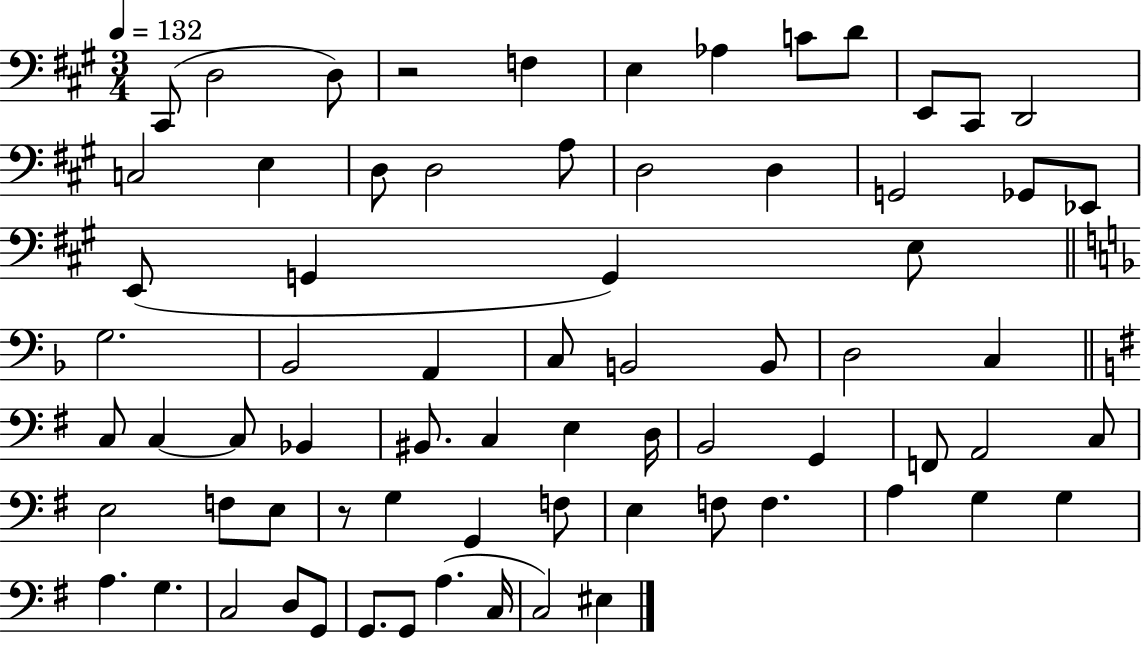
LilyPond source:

{
  \clef bass
  \numericTimeSignature
  \time 3/4
  \key a \major
  \tempo 4 = 132
  cis,8( d2 d8) | r2 f4 | e4 aes4 c'8 d'8 | e,8 cis,8 d,2 | \break c2 e4 | d8 d2 a8 | d2 d4 | g,2 ges,8 ees,8 | \break e,8( g,4 g,4) e8 | \bar "||" \break \key d \minor g2. | bes,2 a,4 | c8 b,2 b,8 | d2 c4 | \break \bar "||" \break \key e \minor c8 c4~ c8 bes,4 | bis,8. c4 e4 d16 | b,2 g,4 | f,8 a,2 c8 | \break e2 f8 e8 | r8 g4 g,4 f8 | e4 f8 f4. | a4 g4 g4 | \break a4. g4. | c2 d8 g,8 | g,8. g,8 a4.( c16 | c2) eis4 | \break \bar "|."
}